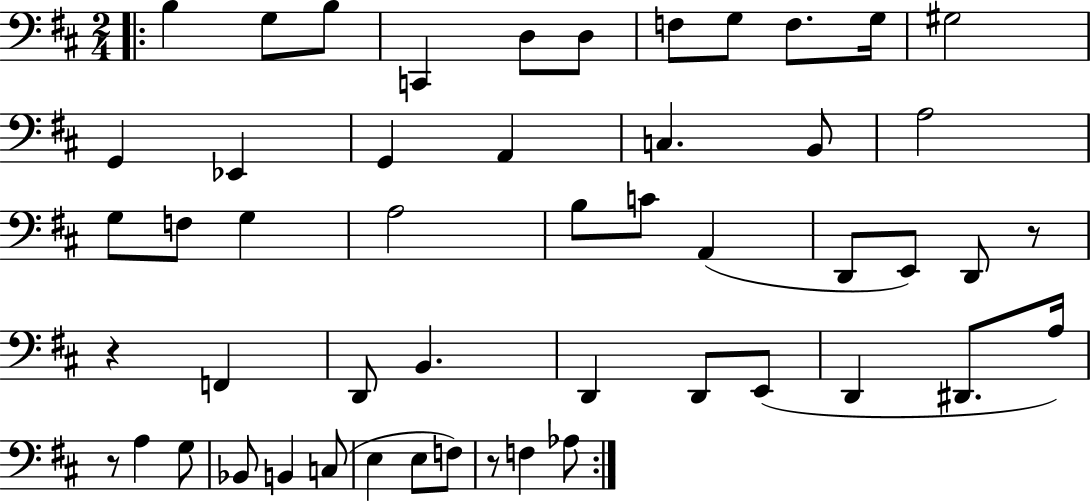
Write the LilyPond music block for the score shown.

{
  \clef bass
  \numericTimeSignature
  \time 2/4
  \key d \major
  \repeat volta 2 { \bar ".|:" b4 g8 b8 | c,4 d8 d8 | f8 g8 f8. g16 | gis2 | \break g,4 ees,4 | g,4 a,4 | c4. b,8 | a2 | \break g8 f8 g4 | a2 | b8 c'8 a,4( | d,8 e,8) d,8 r8 | \break r4 f,4 | d,8 b,4. | d,4 d,8 e,8( | d,4 dis,8. a16) | \break r8 a4 g8 | bes,8 b,4 c8( | e4 e8 f8) | r8 f4 aes8 | \break }
}